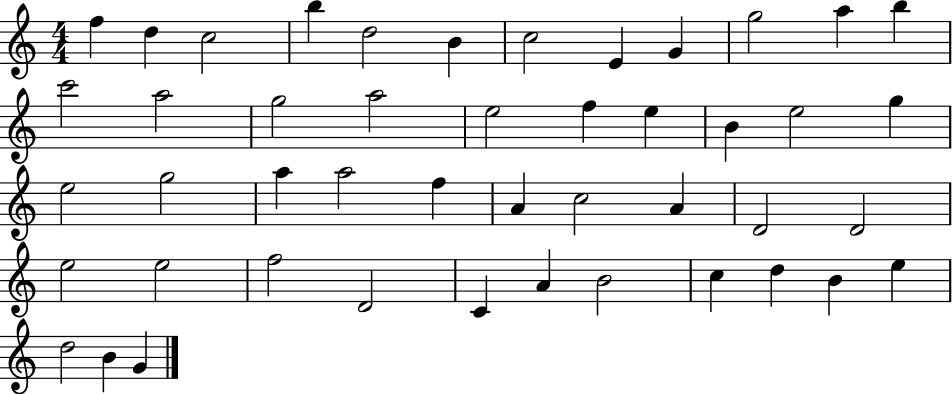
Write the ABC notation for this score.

X:1
T:
M:4/4
L:1/8
K:C
f2 d2 c4 | b2 d4 B2 | c4 E2 G2 | g4 a2 b2 |
c'4 a4 | g4 a4 | e4 f2 e2 | B2 e4 g2 |
e4 g4 | a2 a4 f2 | A2 c4 A2 | D4 D4 |
e4 e4 | f4 D4 | C2 A2 B4 | c2 d2 B2 e2 |
d4 B2 G2 |]